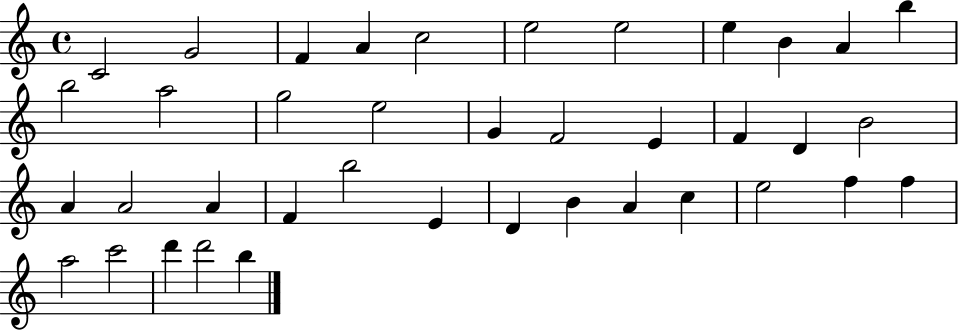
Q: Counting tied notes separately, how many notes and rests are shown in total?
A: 39